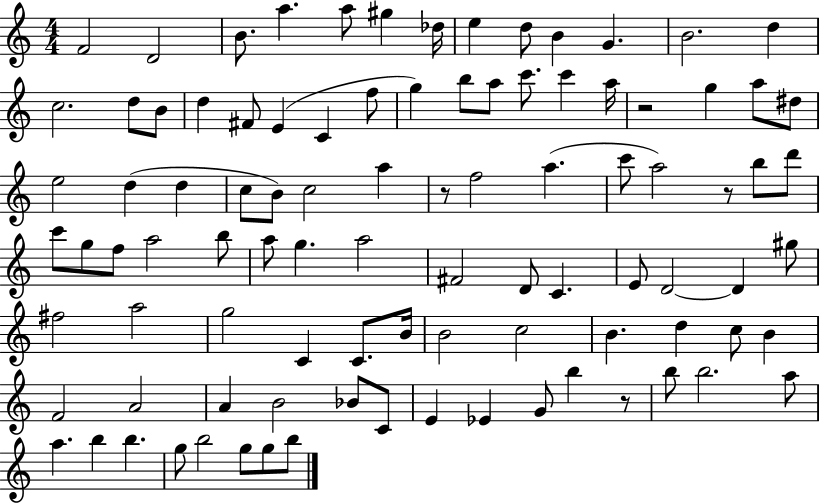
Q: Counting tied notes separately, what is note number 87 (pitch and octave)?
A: G5